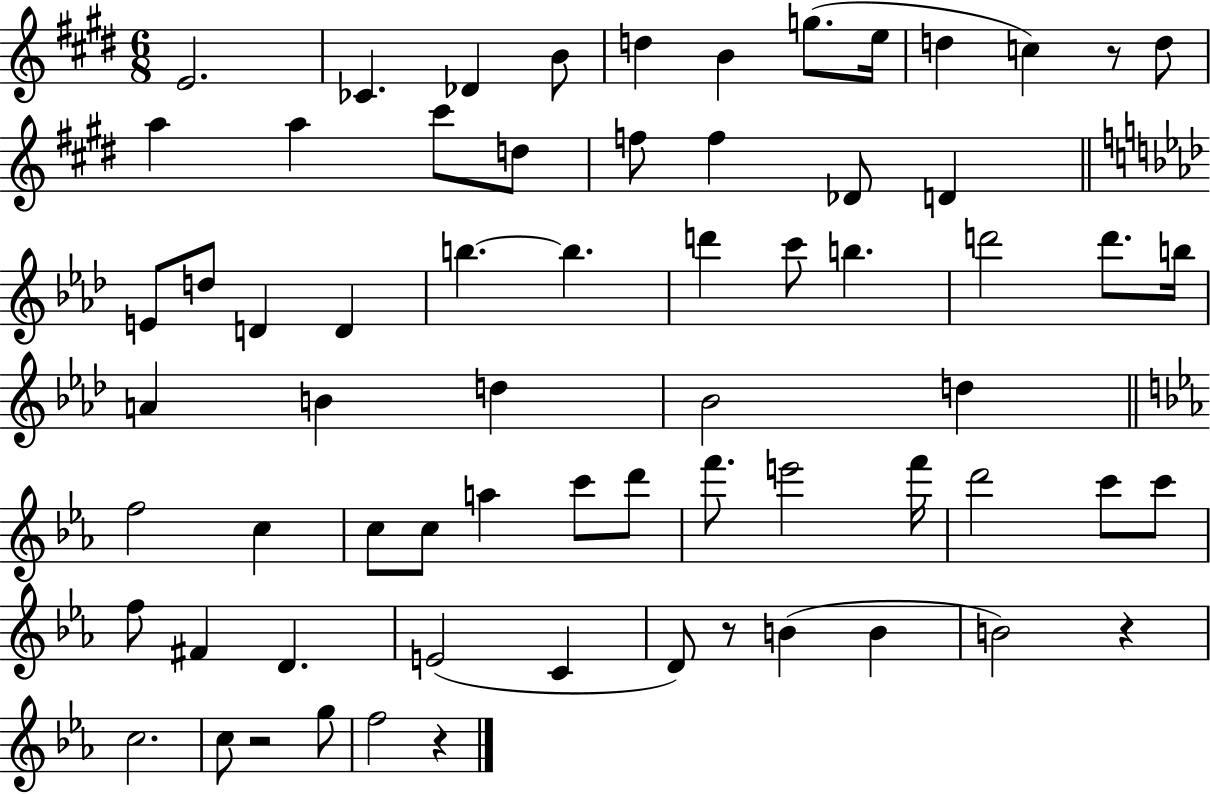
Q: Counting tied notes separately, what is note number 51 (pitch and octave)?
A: F#4